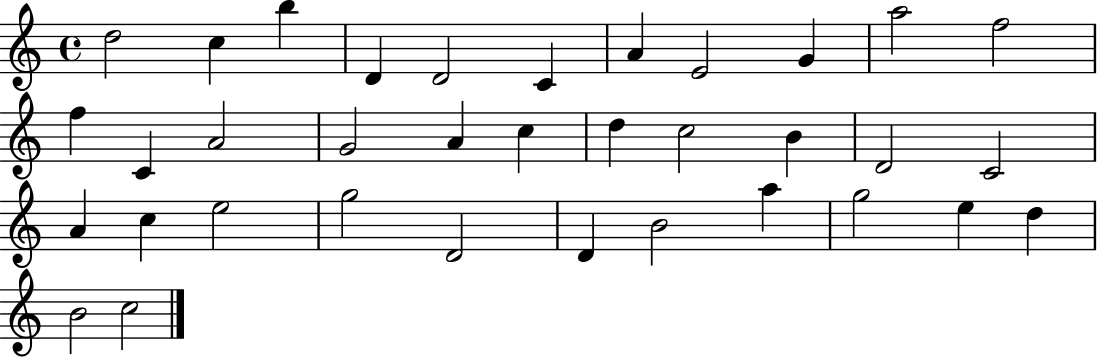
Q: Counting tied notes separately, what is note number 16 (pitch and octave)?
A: A4